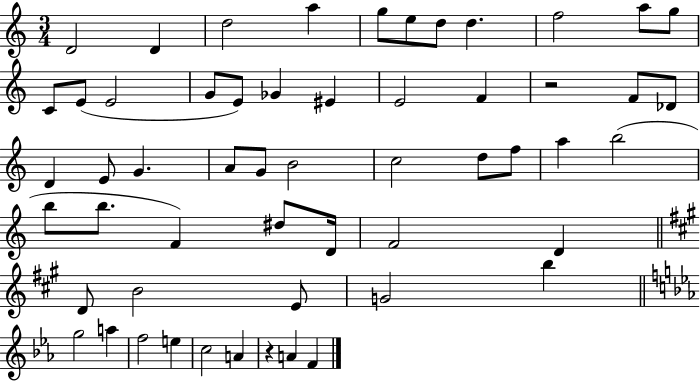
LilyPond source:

{
  \clef treble
  \numericTimeSignature
  \time 3/4
  \key c \major
  d'2 d'4 | d''2 a''4 | g''8 e''8 d''8 d''4. | f''2 a''8 g''8 | \break c'8 e'8( e'2 | g'8 e'8) ges'4 eis'4 | e'2 f'4 | r2 f'8 des'8 | \break d'4 e'8 g'4. | a'8 g'8 b'2 | c''2 d''8 f''8 | a''4 b''2( | \break b''8 b''8. f'4) dis''8 d'16 | f'2 d'4 | \bar "||" \break \key a \major d'8 b'2 e'8 | g'2 b''4 | \bar "||" \break \key ees \major g''2 a''4 | f''2 e''4 | c''2 a'4 | r4 a'4 f'4 | \break \bar "|."
}